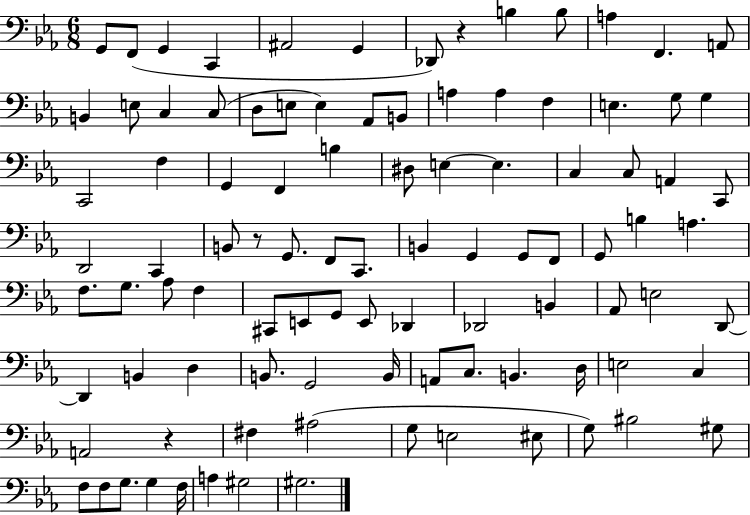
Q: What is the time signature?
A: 6/8